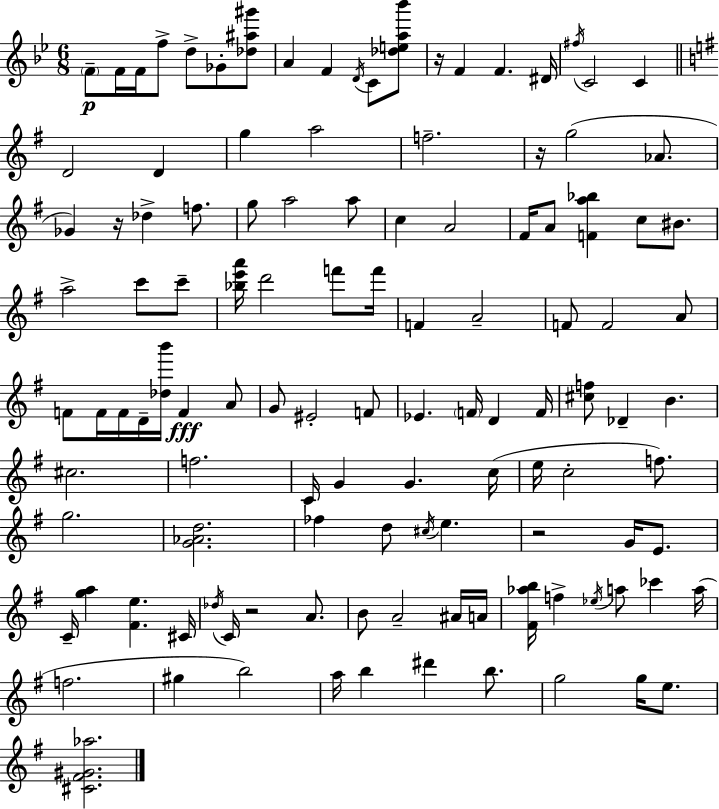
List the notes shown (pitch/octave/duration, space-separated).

F4/e F4/s F4/s F5/e D5/e Gb4/e [Db5,A#5,G#6]/e A4/q F4/q {D4/s} C4/e [Db5,E5,A5,Bb6]/e R/s F4/q F4/q. D#4/s {F#5/s} C4/h C4/q D4/h D4/q G5/q A5/h F5/h. R/s G5/h Ab4/e. Gb4/q R/s Db5/q F5/e. G5/e A5/h A5/e C5/q A4/h F#4/s A4/e [F4,A5,Bb5]/q C5/e B#4/e. A5/h C6/e C6/e [Bb5,E6,A6]/s D6/h F6/e F6/s F4/q A4/h F4/e F4/h A4/e F4/e F4/s F4/s D4/s [Db5,B6]/s F4/q A4/e G4/e E#4/h F4/e Eb4/q. F4/s D4/q F4/s [C#5,F5]/e Db4/q B4/q. C#5/h. F5/h. C4/s G4/q G4/q. C5/s E5/s C5/h F5/e. G5/h. [G4,Ab4,D5]/h. Fb5/q D5/e {C#5/s} E5/q. R/h G4/s E4/e. C4/s [G5,A5]/q [F#4,E5]/q. C#4/s {Db5/s} C4/s R/h A4/e. B4/e A4/h A#4/s A4/s [F#4,Ab5,B5]/s F5/q {Eb5/s} A5/e Cb6/q A5/s F5/h. G#5/q B5/h A5/s B5/q D#6/q B5/e. G5/h G5/s E5/e. [C#4,F#4,G#4,Ab5]/h.